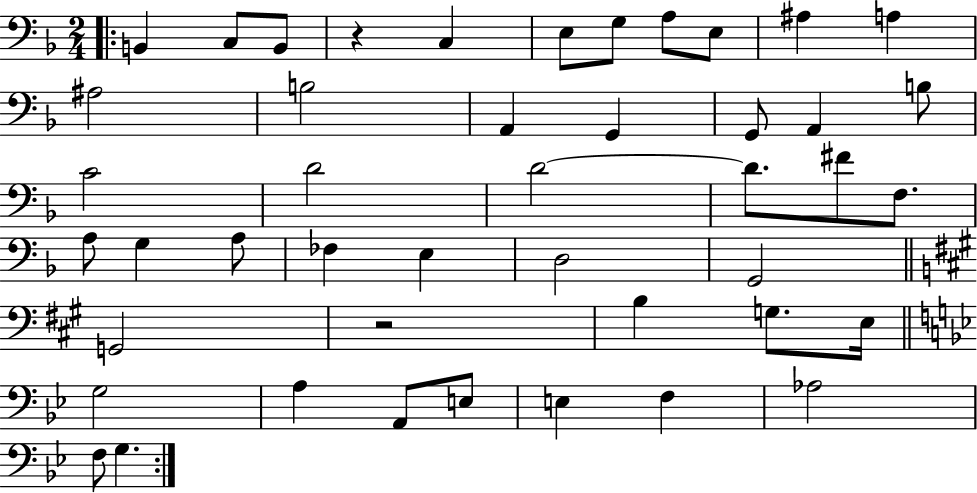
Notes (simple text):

B2/q C3/e B2/e R/q C3/q E3/e G3/e A3/e E3/e A#3/q A3/q A#3/h B3/h A2/q G2/q G2/e A2/q B3/e C4/h D4/h D4/h D4/e. F#4/e F3/e. A3/e G3/q A3/e Fb3/q E3/q D3/h G2/h G2/h R/h B3/q G3/e. E3/s G3/h A3/q A2/e E3/e E3/q F3/q Ab3/h F3/e G3/q.